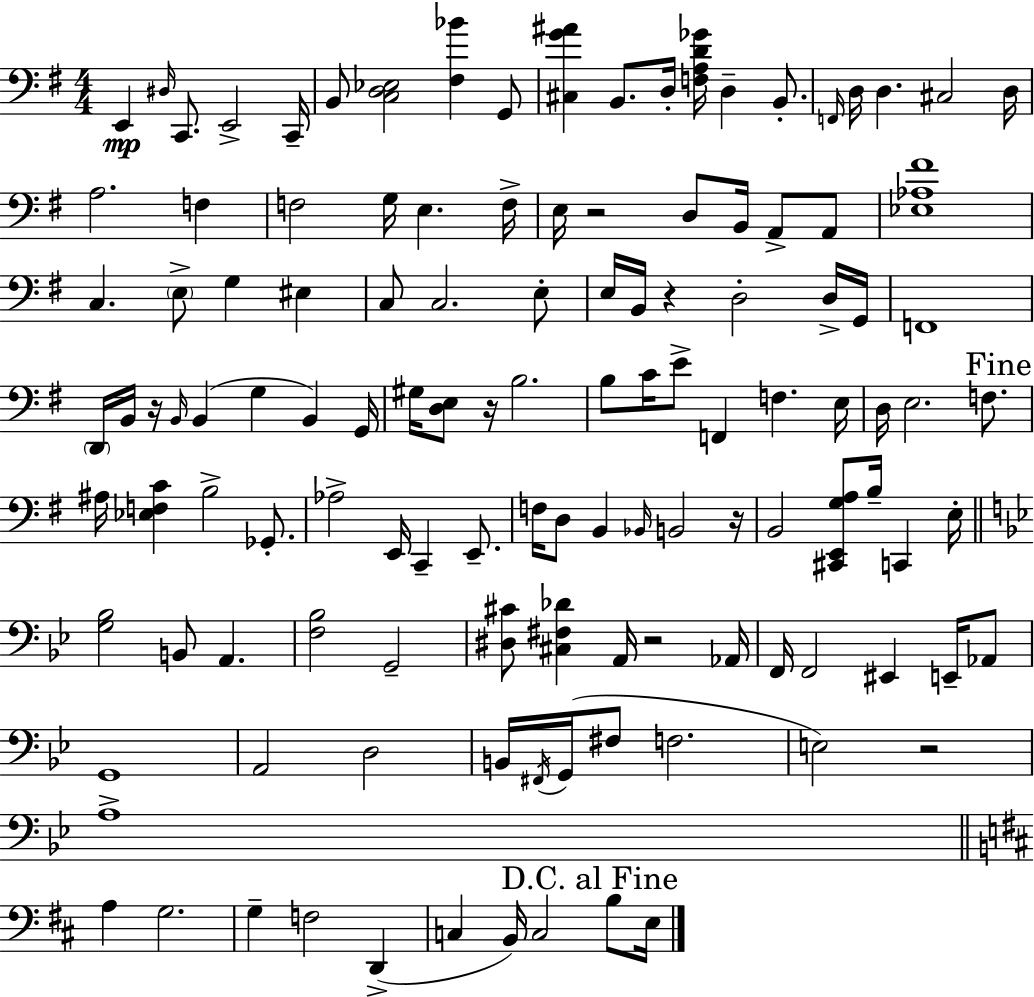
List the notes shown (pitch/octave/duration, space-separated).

E2/q {D#3/s} C2/e. E2/h C2/s B2/e [C3,D3,Eb3]/h [F#3,Bb4]/q G2/e [C#3,G4,A#4]/q B2/e. D3/s [F3,A3,D4,Gb4]/s D3/q B2/e. {F2/s} D3/s D3/q. C#3/h D3/s A3/h. F3/q F3/h G3/s E3/q. F3/s E3/s R/h D3/e B2/s A2/e A2/e [Eb3,Ab3,F#4]/w C3/q. E3/e G3/q E#3/q C3/e C3/h. E3/e E3/s B2/s R/q D3/h D3/s G2/s F2/w D2/s B2/s R/s {B2/s} B2/q G3/q B2/q G2/s G#3/s [D3,E3]/e R/s B3/h. B3/e C4/s E4/e F2/q F3/q. E3/s D3/s E3/h. F3/e. A#3/s [Eb3,F3,C4]/q B3/h Gb2/e. Ab3/h E2/s C2/q E2/e. F3/s D3/e B2/q {Bb2/s} B2/h R/s B2/h [C#2,E2,G3,A3]/e B3/s C2/q E3/s [G3,Bb3]/h B2/e A2/q. [F3,Bb3]/h G2/h [D#3,C#4]/e [C#3,F#3,Db4]/q A2/s R/h Ab2/s F2/s F2/h E#2/q E2/s Ab2/e G2/w A2/h D3/h B2/s {F#2/s} G2/s F#3/e F3/h. E3/h R/h A3/w A3/q G3/h. G3/q F3/h D2/q C3/q B2/s C3/h B3/e E3/s